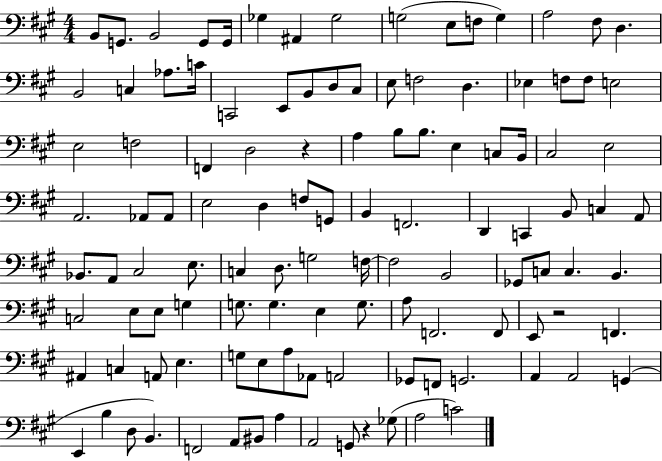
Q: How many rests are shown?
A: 3